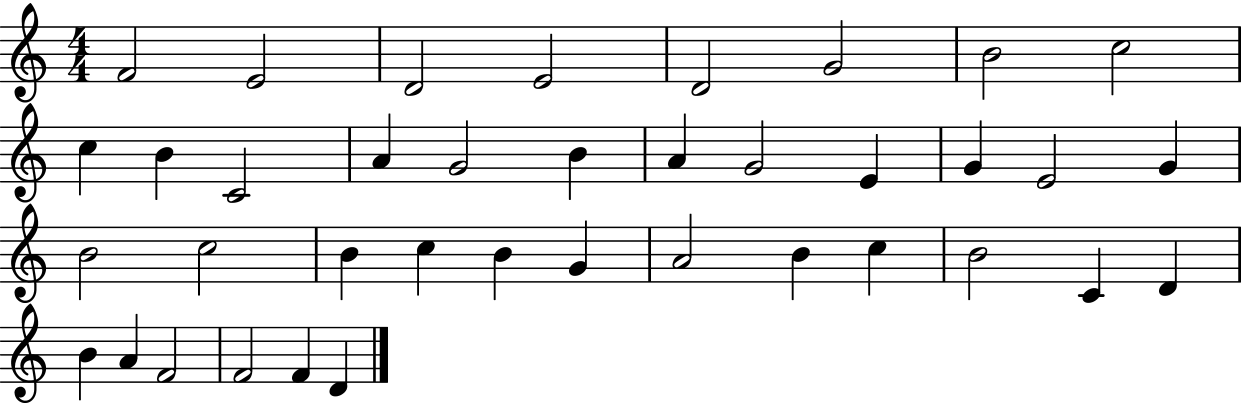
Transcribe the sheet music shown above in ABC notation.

X:1
T:
M:4/4
L:1/8
K:C
F4 E4 | D4 E4 | D4 G4 | B4 c4 |
c2 B2 C4 | A2 G4 B2 | A2 G4 E2 | G2 E4 G2 |
B4 c4 | B2 c2 B2 G2 | A4 B2 c2 | B4 C2 D2 |
B2 A2 F4 | F4 F2 D2 |]